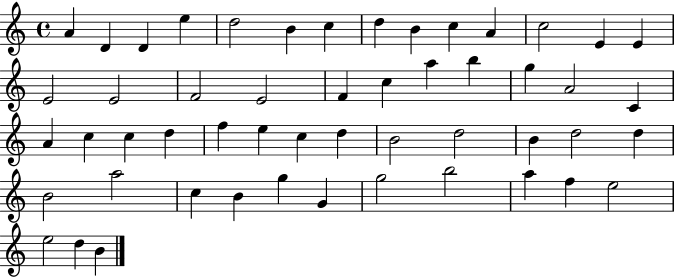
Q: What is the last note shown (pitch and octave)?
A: B4